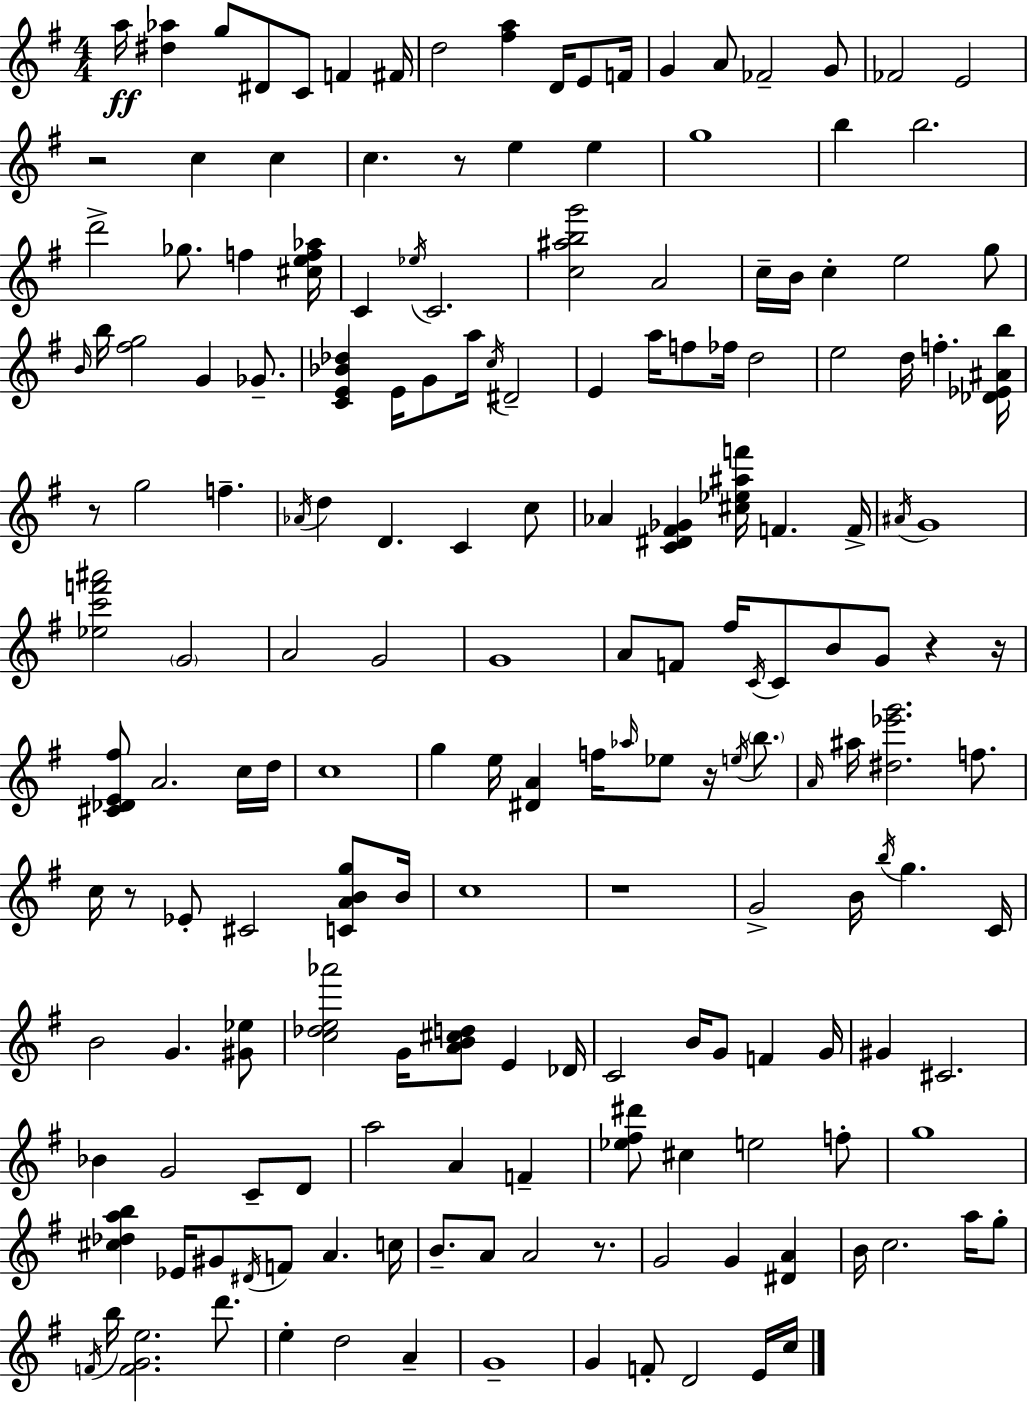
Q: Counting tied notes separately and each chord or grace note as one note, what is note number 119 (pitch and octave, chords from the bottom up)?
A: G4